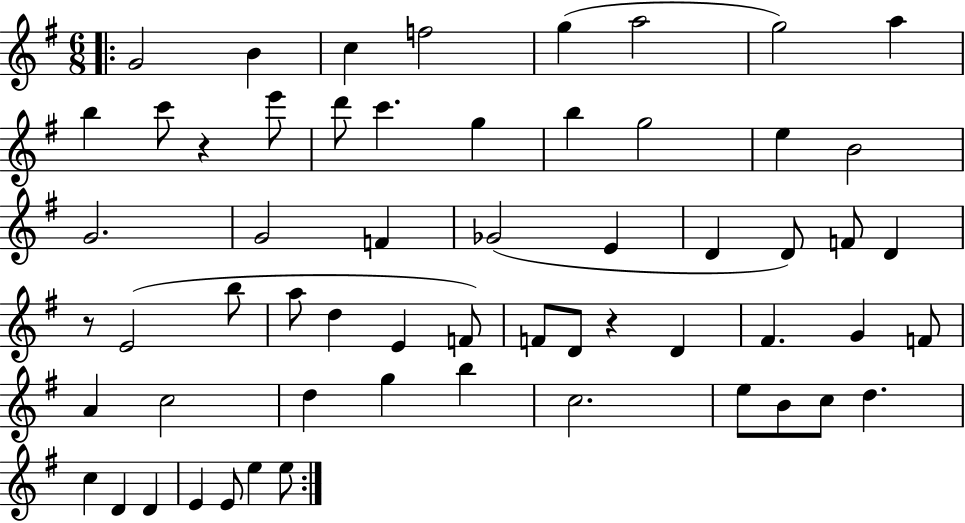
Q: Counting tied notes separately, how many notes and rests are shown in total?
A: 59